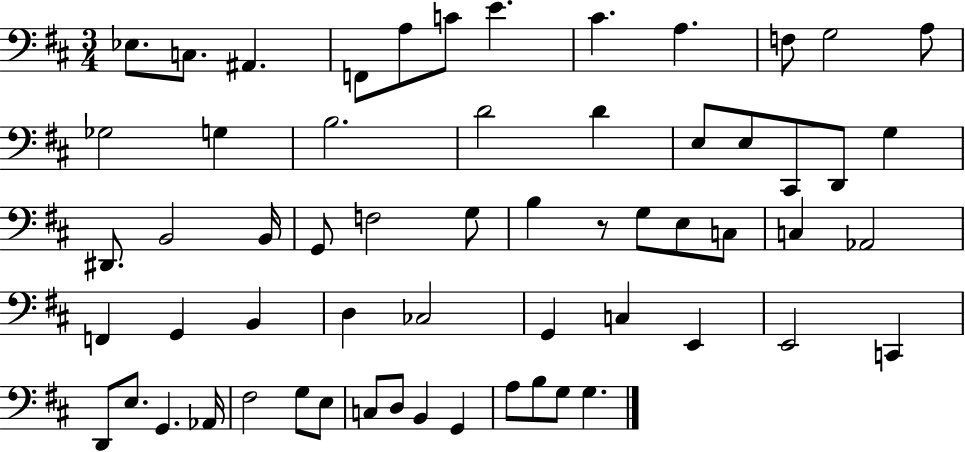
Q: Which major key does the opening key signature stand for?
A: D major